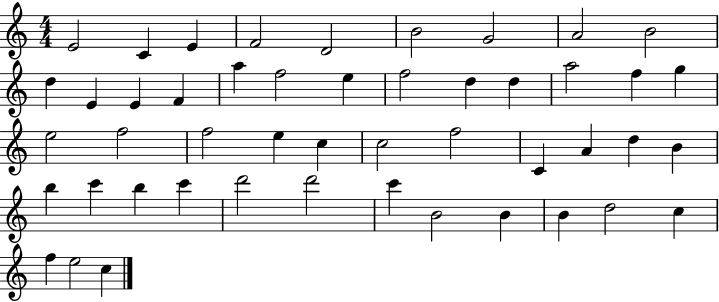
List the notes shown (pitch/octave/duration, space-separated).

E4/h C4/q E4/q F4/h D4/h B4/h G4/h A4/h B4/h D5/q E4/q E4/q F4/q A5/q F5/h E5/q F5/h D5/q D5/q A5/h F5/q G5/q E5/h F5/h F5/h E5/q C5/q C5/h F5/h C4/q A4/q D5/q B4/q B5/q C6/q B5/q C6/q D6/h D6/h C6/q B4/h B4/q B4/q D5/h C5/q F5/q E5/h C5/q